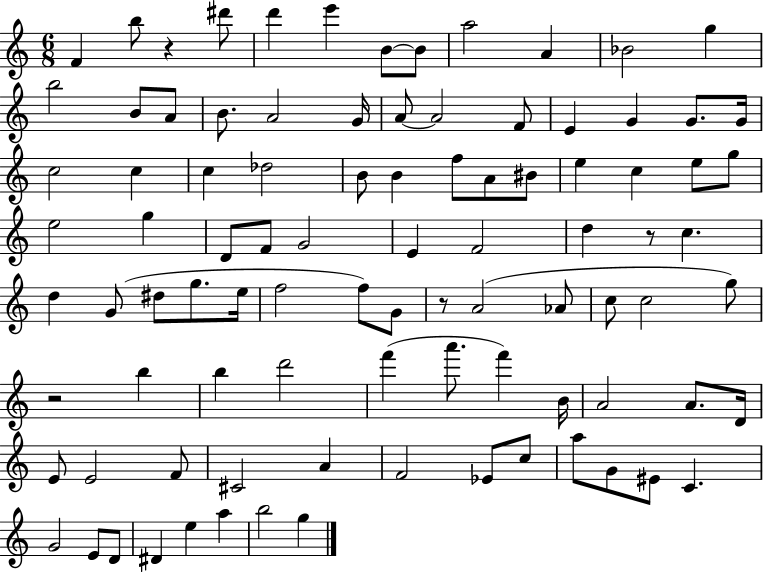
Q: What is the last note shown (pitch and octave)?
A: G5